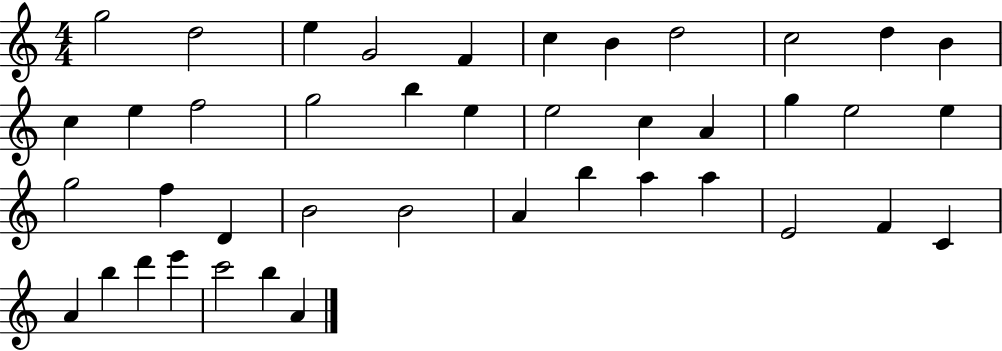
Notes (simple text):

G5/h D5/h E5/q G4/h F4/q C5/q B4/q D5/h C5/h D5/q B4/q C5/q E5/q F5/h G5/h B5/q E5/q E5/h C5/q A4/q G5/q E5/h E5/q G5/h F5/q D4/q B4/h B4/h A4/q B5/q A5/q A5/q E4/h F4/q C4/q A4/q B5/q D6/q E6/q C6/h B5/q A4/q